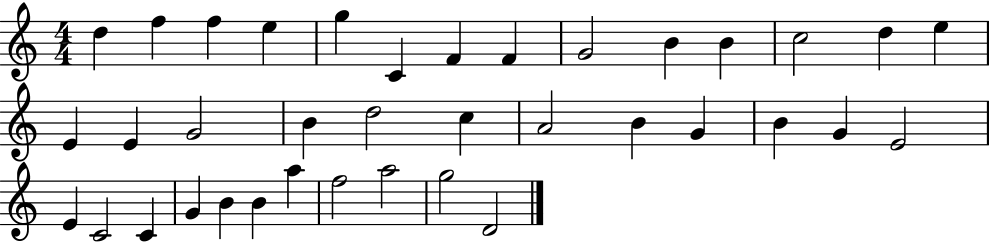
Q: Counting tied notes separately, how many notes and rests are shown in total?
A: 37